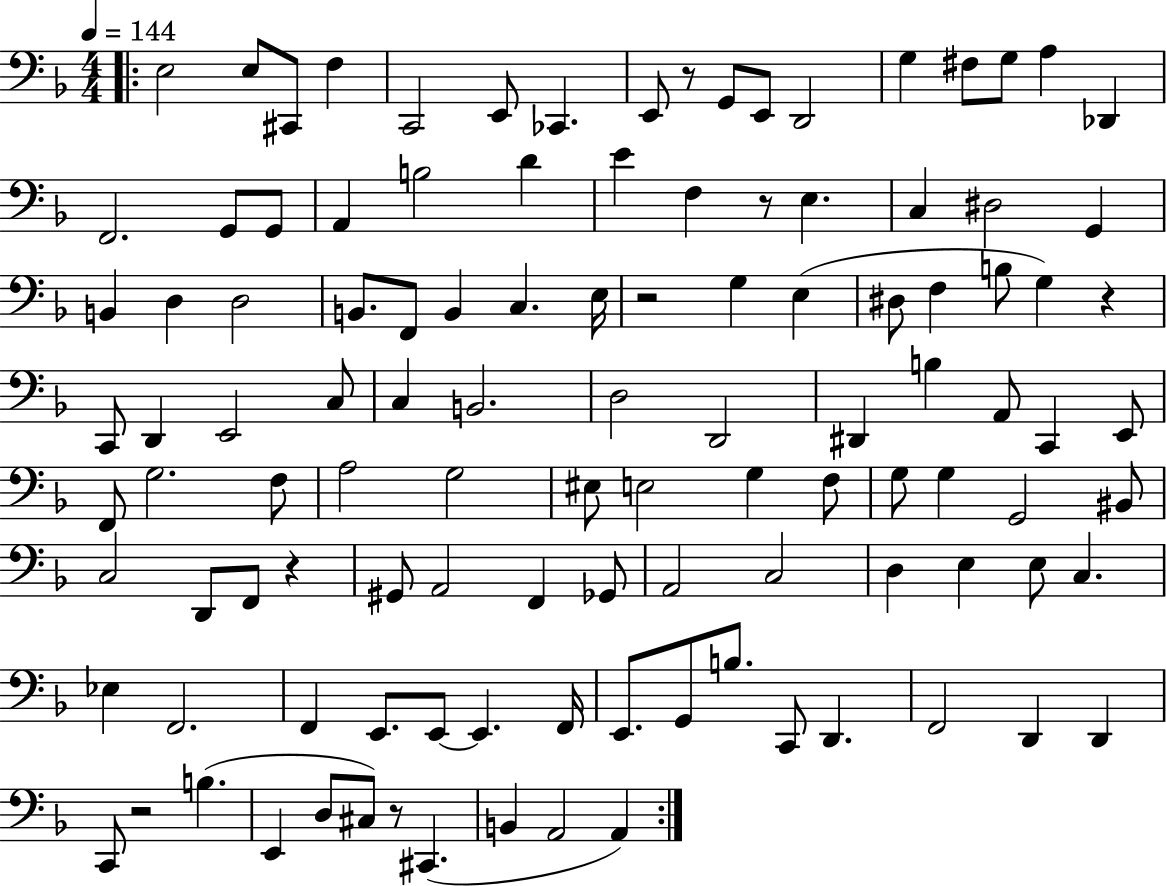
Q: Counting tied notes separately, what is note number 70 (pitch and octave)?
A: D2